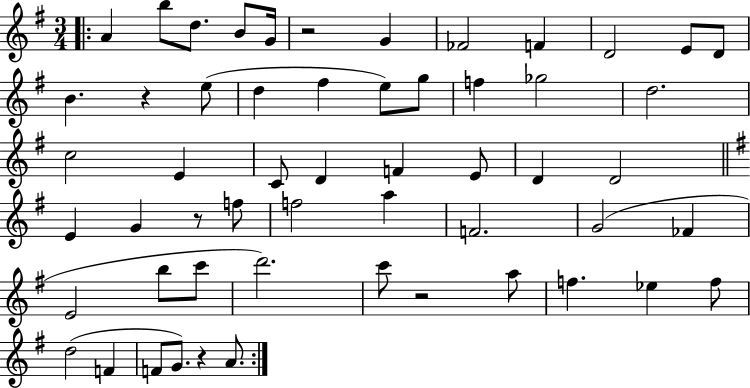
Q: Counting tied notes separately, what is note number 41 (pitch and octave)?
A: C6